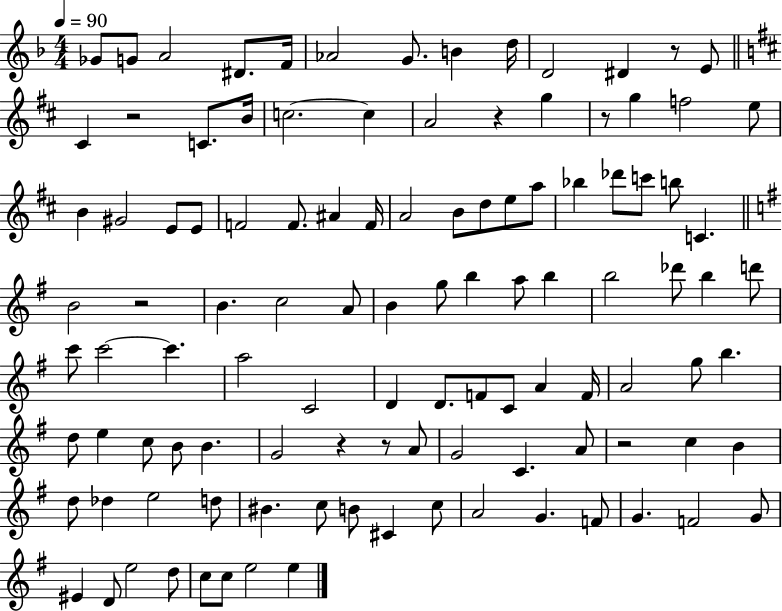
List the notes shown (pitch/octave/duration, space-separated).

Gb4/e G4/e A4/h D#4/e. F4/s Ab4/h G4/e. B4/q D5/s D4/h D#4/q R/e E4/e C#4/q R/h C4/e. B4/s C5/h. C5/q A4/h R/q G5/q R/e G5/q F5/h E5/e B4/q G#4/h E4/e E4/e F4/h F4/e. A#4/q F4/s A4/h B4/e D5/e E5/e A5/e Bb5/q Db6/e C6/e B5/e C4/q. B4/h R/h B4/q. C5/h A4/e B4/q G5/e B5/q A5/e B5/q B5/h Db6/e B5/q D6/e C6/e C6/h C6/q. A5/h C4/h D4/q D4/e. F4/e C4/e A4/q F4/s A4/h G5/e B5/q. D5/e E5/q C5/e B4/e B4/q. G4/h R/q R/e A4/e G4/h C4/q. A4/e R/h C5/q B4/q D5/e Db5/q E5/h D5/e B#4/q. C5/e B4/e C#4/q C5/e A4/h G4/q. F4/e G4/q. F4/h G4/e E#4/q D4/e E5/h D5/e C5/e C5/e E5/h E5/q